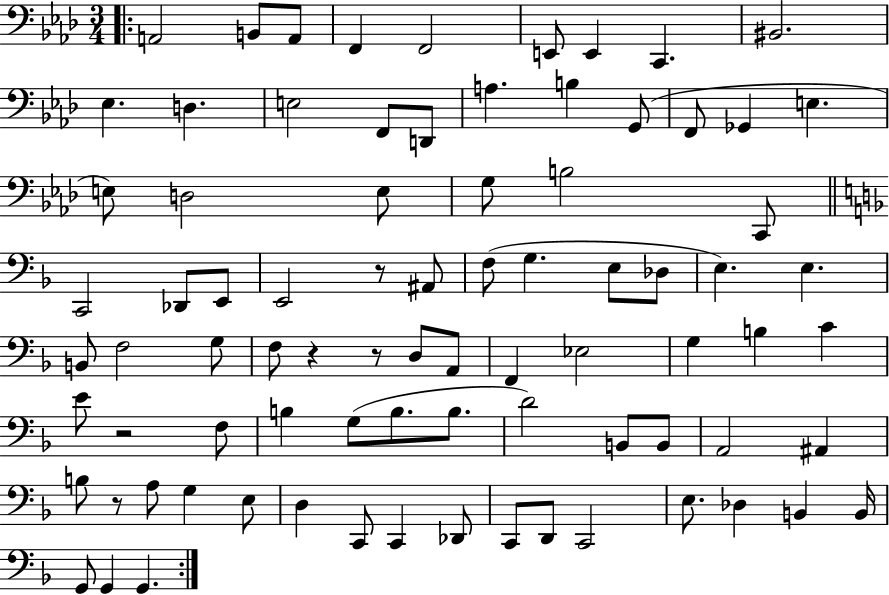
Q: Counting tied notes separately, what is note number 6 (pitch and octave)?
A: E2